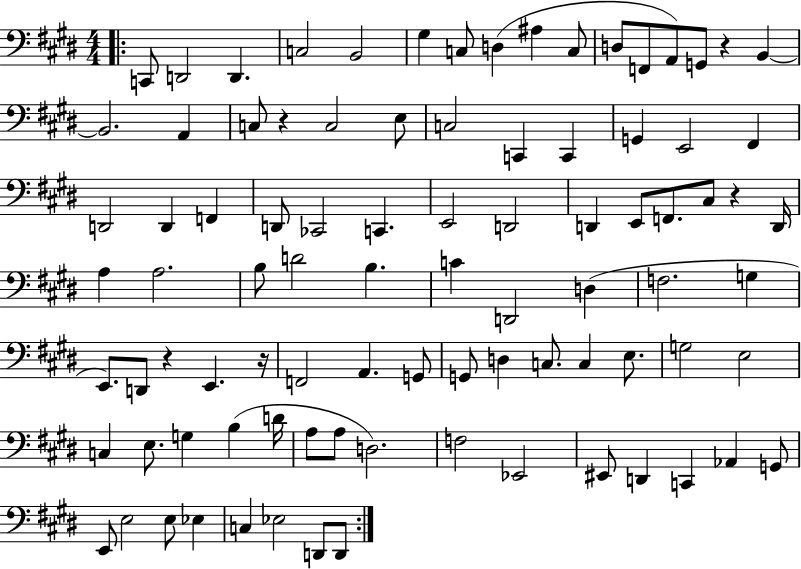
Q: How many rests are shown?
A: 5